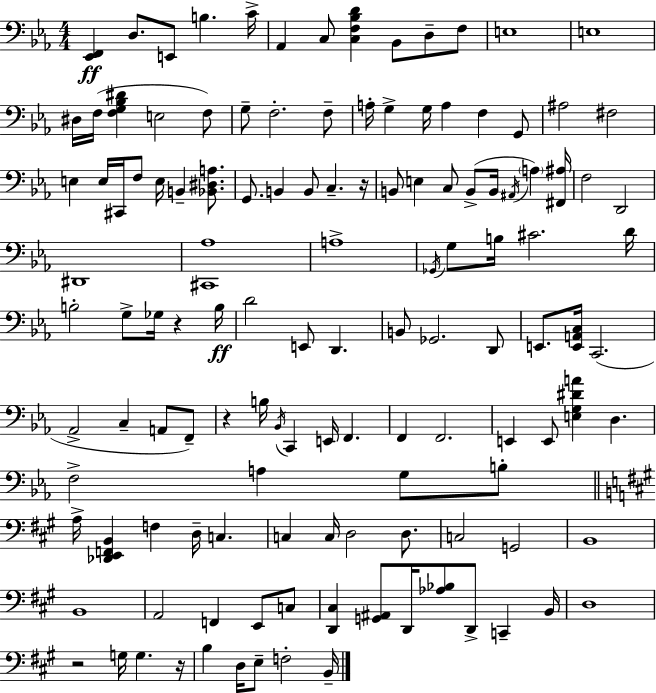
{
  \clef bass
  \numericTimeSignature
  \time 4/4
  \key c \minor
  <ees, f,>4\ff d8. e,8 b4. c'16-> | aes,4 c8 <c f bes d'>4 bes,8 d8-- f8 | e1 | e1 | \break dis16 f16( <f g bes dis'>4 e2 f8) | g8-- f2.-. f8-- | a16-. g4-> g16 a4 f4 g,8 | ais2 fis2 | \break e4 e16 cis,16 f8 e16 b,4-- <bes, dis a>8. | g,8. b,4 b,8 c4.-- r16 | b,8 e4 c8 b,8->( b,16 \acciaccatura { ais,16 } \parenthesize a4) <fis, ais>16 | f2 d,2 | \break dis,1 | <cis, aes>1 | a1-> | \acciaccatura { ges,16 } g8 b16 cis'2. d'16 | \break b2-. g8-> ges16 r4 b16\ff | d'2 e,8 d,4. | b,8 ges,2. d,8 | e,8. <e, a, c>16 c,2.( | \break aes,2-> c4-- a,8 f,8--) | r4 b16 \acciaccatura { bes,16 } c,4 e,16 f,4. | f,4 f,2. | e,4 e,8 <e g dis' a'>4 d4. | \break f2-> a4 g8 b8-. | \bar "||" \break \key a \major a16-> <des, e, f, b,>4 f4 d16-- c4. | c4 c16 d2 d8. | c2 g,2 | b,1 | \break b,1 | a,2 f,4 e,8 c8 | <d, cis>4 <g, ais,>8 d,16 <aes bes>8 d,8-> c,4-- b,16 | d1 | \break r2 g16 g4. r16 | b4 d16 e8-- f2-. b,16-- | \bar "|."
}